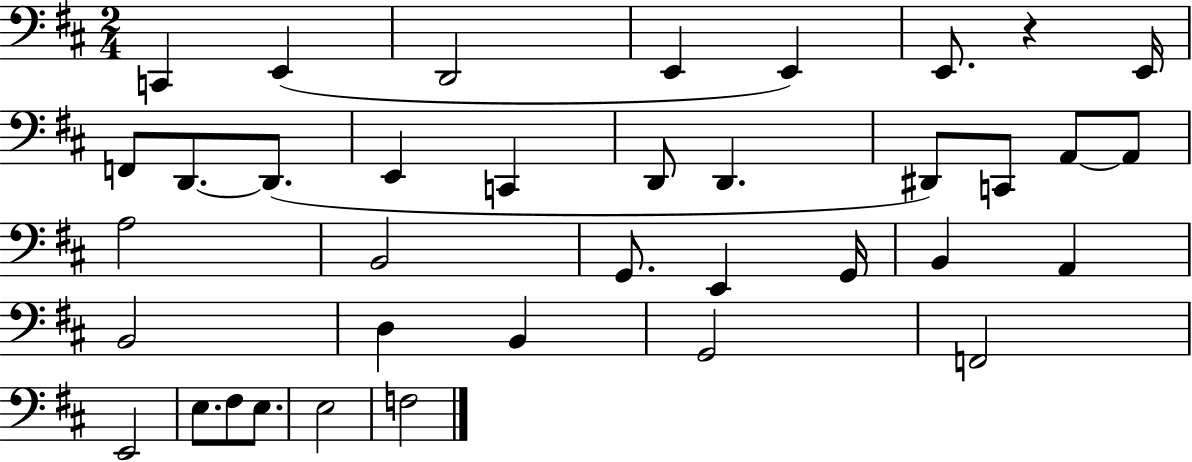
X:1
T:
M:2/4
L:1/8
K:D clef=bass
=C,,2 (E,,2 | D,,4 | E,,2 E,,2) | E,,3/2 z2 E,,/2 |
=F,, D,,3/2- (D,,3/2 | E,,2 =C,,2 | D,, D,,3 | ^D,,) =C,, A,,- A,, |
A,4 | B,,4 | G,,3/2 E,,2 G,,/2 | B,,2 A,,2 |
B,,4 | D,2 B,,2 | G,,4 | =F,,4 |
E,,4 | E,3/2 F, E,3/2 | E,4 | =F,4 |]